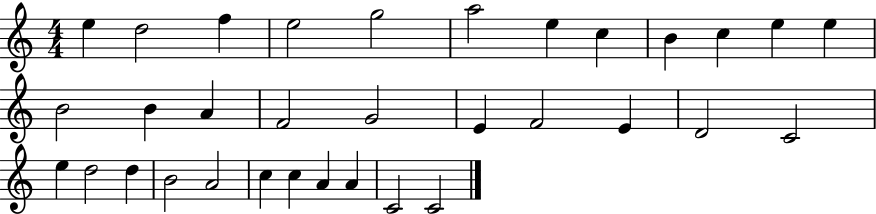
{
  \clef treble
  \numericTimeSignature
  \time 4/4
  \key c \major
  e''4 d''2 f''4 | e''2 g''2 | a''2 e''4 c''4 | b'4 c''4 e''4 e''4 | \break b'2 b'4 a'4 | f'2 g'2 | e'4 f'2 e'4 | d'2 c'2 | \break e''4 d''2 d''4 | b'2 a'2 | c''4 c''4 a'4 a'4 | c'2 c'2 | \break \bar "|."
}